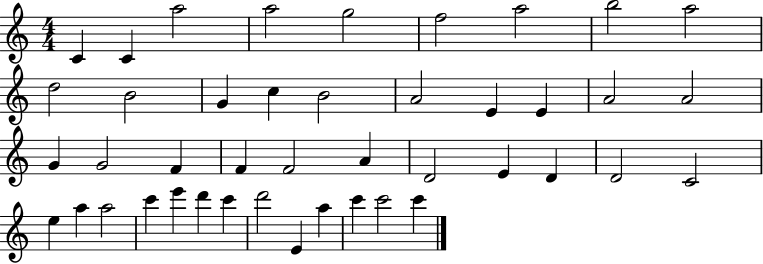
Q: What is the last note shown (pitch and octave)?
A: C6